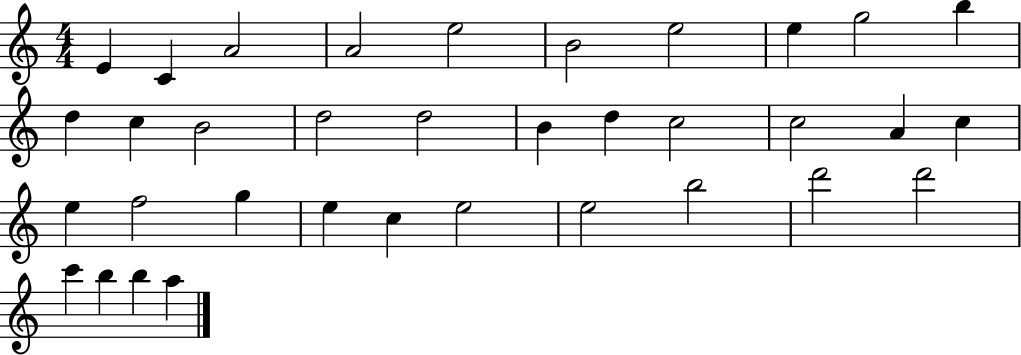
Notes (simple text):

E4/q C4/q A4/h A4/h E5/h B4/h E5/h E5/q G5/h B5/q D5/q C5/q B4/h D5/h D5/h B4/q D5/q C5/h C5/h A4/q C5/q E5/q F5/h G5/q E5/q C5/q E5/h E5/h B5/h D6/h D6/h C6/q B5/q B5/q A5/q